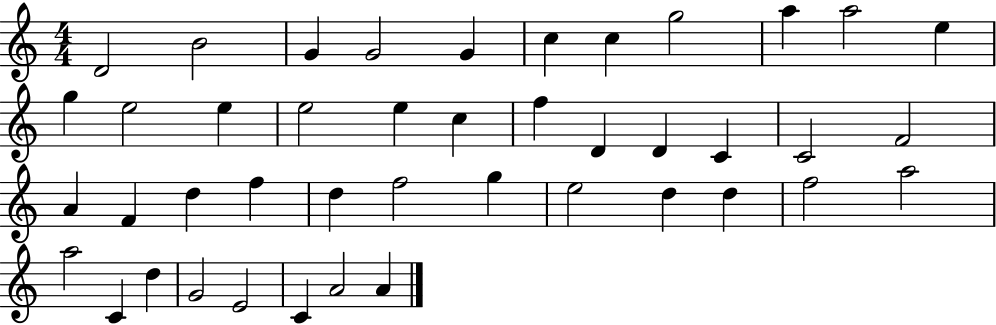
{
  \clef treble
  \numericTimeSignature
  \time 4/4
  \key c \major
  d'2 b'2 | g'4 g'2 g'4 | c''4 c''4 g''2 | a''4 a''2 e''4 | \break g''4 e''2 e''4 | e''2 e''4 c''4 | f''4 d'4 d'4 c'4 | c'2 f'2 | \break a'4 f'4 d''4 f''4 | d''4 f''2 g''4 | e''2 d''4 d''4 | f''2 a''2 | \break a''2 c'4 d''4 | g'2 e'2 | c'4 a'2 a'4 | \bar "|."
}